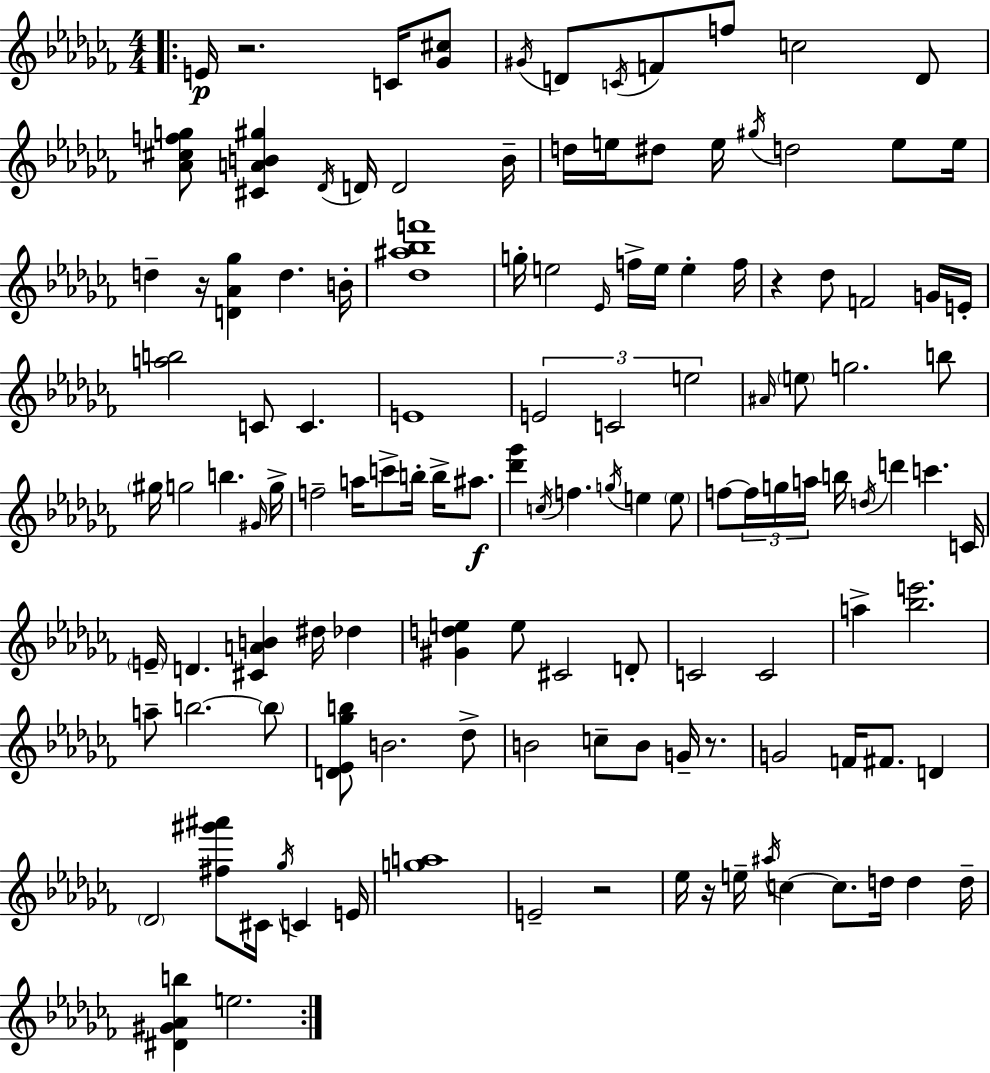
X:1
T:
M:4/4
L:1/8
K:Abm
|: !p!=E/2 z6 =C/2 [G^c] | {/^G/2} =D {/=C/2} =F =f =c4 =D | [A^c=f=g] [^C=A=B^g]2 {/D/2} =D/2 =D4 !tenuto!=B/2 | =d/2 =e/2 ^d =e/2 {/^g/2} =d4 =e =e/2 |
!tenuto!=d2 z/2 [=DAg]2 =d3 .=B/2 | [d^ab=f']8 | .=g/2 =e4 {_E/2} !accent!=f/2 =e/2 .=e2 =f/2 | z2 d =F4 =G/2 .=E/2 |
[=a=b]4 =C =C3 | =E8 | (3=E4 =C4 =e4 | {^A/2} =e =g6 =b |
^g/2 =g4 =b3 {^G/2} !accent!=g/2 | !tenuto!=f4 =a/2 !accent!=c' .=b/2 !accent!=b/2 !f!^a3/2 | [d'g']2 {/=c/2} =f3 {/=g/2} =e2 =e | =f- (3=f/2 =g/2 =a/2 =b/2 {/=d/2} =d'2 =c'3 =C/2 |
!tenuto!=E/2 =D3 [^C=A=B]2 ^d/2 _d2 | [^G=d=e]2 =e ^C4 .=D | =C4 =C4 | !accent!=a2 [b=e']6 |
!tenuto!=a =b6- =b | [=DEg=b] =B6 !accent!_d | =B4 !tenuto!=c =B !tenuto!=G/2 z3/2 | =G4 =F/2 ^F3/2 =D2 |
D4 [^f^g'^a'] ^C/2 {/_g/2} =C2 =E/2 | [=g=a]8 | !tenuto!=E4 z4 | e/2 z/2 !tenuto!=e/2 {/^a/2} =c2- =c3/2 =d/2 =d2 !tenuto!=d/2 |
[^D^GA=b]2 =e6 :|